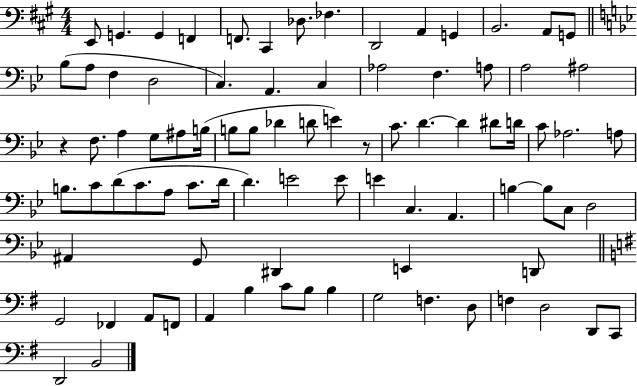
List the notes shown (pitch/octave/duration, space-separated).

E2/e G2/q. G2/q F2/q F2/e. C#2/q Db3/e. Fb3/q. D2/h A2/q G2/q B2/h. A2/e G2/e Bb3/e A3/e F3/q D3/h C3/q. A2/q. C3/q Ab3/h F3/q. A3/e A3/h A#3/h R/q F3/e. A3/q G3/e A#3/e B3/s B3/e B3/e Db4/q D4/e E4/q R/e C4/e. D4/q. D4/q D#4/e D4/s C4/e Ab3/h. A3/e B3/e. C4/e D4/e C4/e. A3/e C4/e. D4/s D4/q. E4/h E4/e E4/q C3/q. A2/q. B3/q B3/e C3/e D3/h A#2/q G2/e D#2/q E2/q D2/e G2/h Fb2/q A2/e F2/e A2/q B3/q C4/e B3/e B3/q G3/h F3/q. D3/e F3/q D3/h D2/e C2/e D2/h B2/h